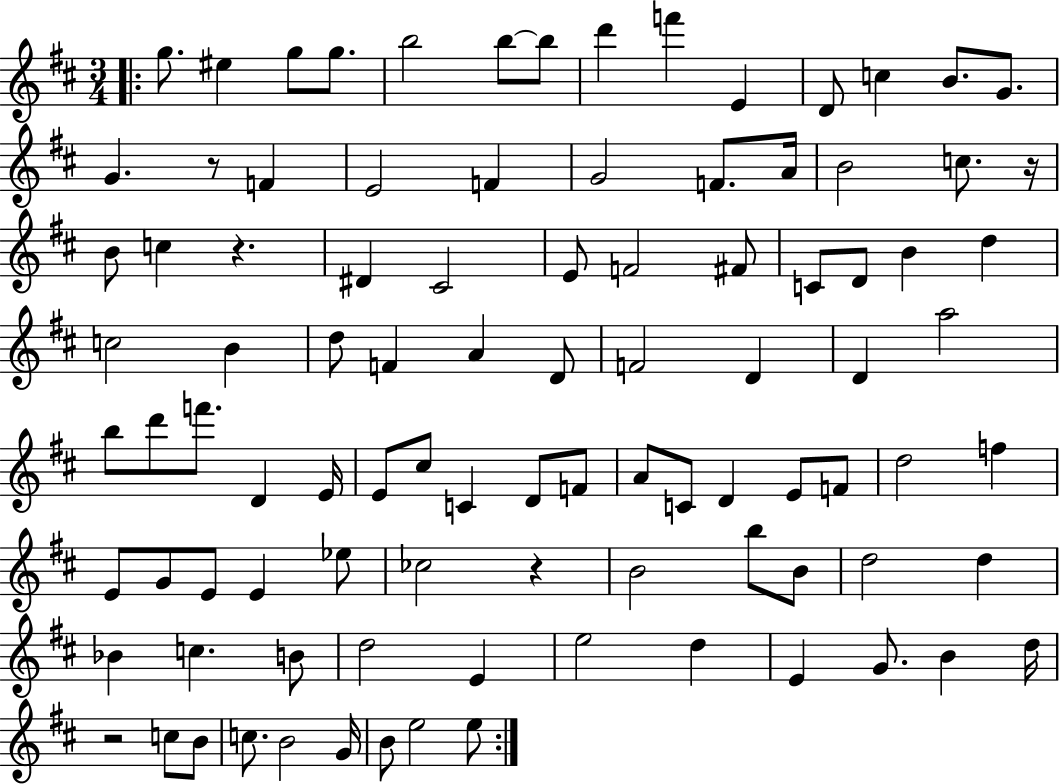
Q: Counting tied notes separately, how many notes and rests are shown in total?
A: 96